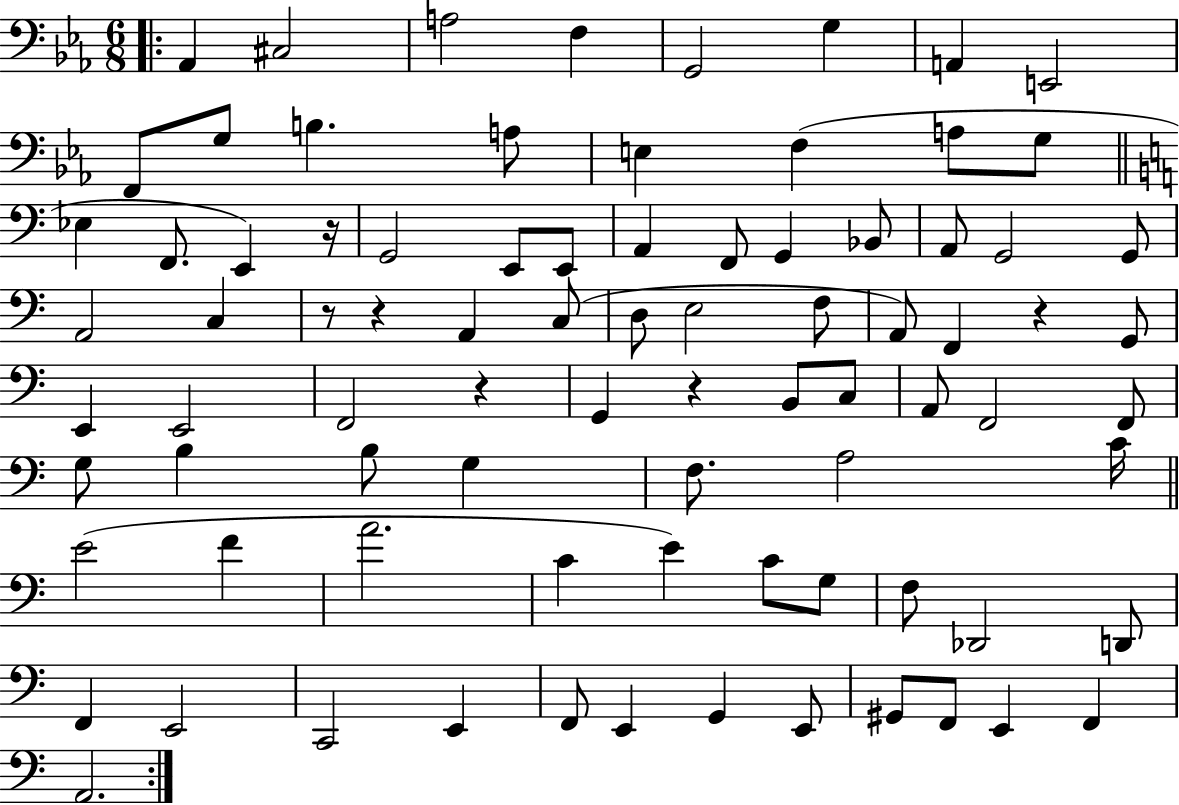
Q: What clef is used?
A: bass